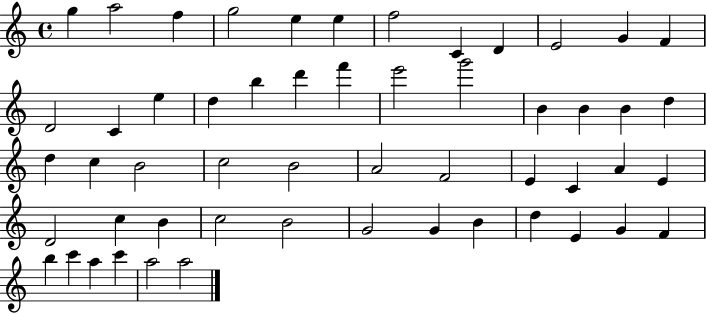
{
  \clef treble
  \time 4/4
  \defaultTimeSignature
  \key c \major
  g''4 a''2 f''4 | g''2 e''4 e''4 | f''2 c'4 d'4 | e'2 g'4 f'4 | \break d'2 c'4 e''4 | d''4 b''4 d'''4 f'''4 | e'''2 g'''2 | b'4 b'4 b'4 d''4 | \break d''4 c''4 b'2 | c''2 b'2 | a'2 f'2 | e'4 c'4 a'4 e'4 | \break d'2 c''4 b'4 | c''2 b'2 | g'2 g'4 b'4 | d''4 e'4 g'4 f'4 | \break b''4 c'''4 a''4 c'''4 | a''2 a''2 | \bar "|."
}